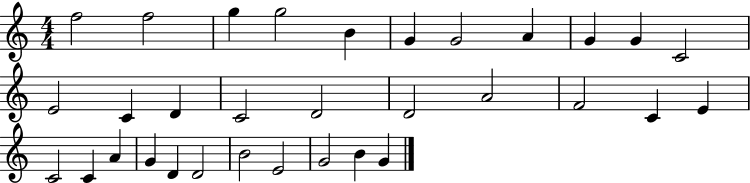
X:1
T:
M:4/4
L:1/8
K:C
f4 f4 | g2 g4 B2 | G2 G4 A2 | G2 G2 C4 |
E4 C2 D2 | C4 D4 | D4 A4 | F4 C2 E2 |
C4 C2 A2 | G2 D2 D4 | B4 E4 | G4 B2 G2 |]